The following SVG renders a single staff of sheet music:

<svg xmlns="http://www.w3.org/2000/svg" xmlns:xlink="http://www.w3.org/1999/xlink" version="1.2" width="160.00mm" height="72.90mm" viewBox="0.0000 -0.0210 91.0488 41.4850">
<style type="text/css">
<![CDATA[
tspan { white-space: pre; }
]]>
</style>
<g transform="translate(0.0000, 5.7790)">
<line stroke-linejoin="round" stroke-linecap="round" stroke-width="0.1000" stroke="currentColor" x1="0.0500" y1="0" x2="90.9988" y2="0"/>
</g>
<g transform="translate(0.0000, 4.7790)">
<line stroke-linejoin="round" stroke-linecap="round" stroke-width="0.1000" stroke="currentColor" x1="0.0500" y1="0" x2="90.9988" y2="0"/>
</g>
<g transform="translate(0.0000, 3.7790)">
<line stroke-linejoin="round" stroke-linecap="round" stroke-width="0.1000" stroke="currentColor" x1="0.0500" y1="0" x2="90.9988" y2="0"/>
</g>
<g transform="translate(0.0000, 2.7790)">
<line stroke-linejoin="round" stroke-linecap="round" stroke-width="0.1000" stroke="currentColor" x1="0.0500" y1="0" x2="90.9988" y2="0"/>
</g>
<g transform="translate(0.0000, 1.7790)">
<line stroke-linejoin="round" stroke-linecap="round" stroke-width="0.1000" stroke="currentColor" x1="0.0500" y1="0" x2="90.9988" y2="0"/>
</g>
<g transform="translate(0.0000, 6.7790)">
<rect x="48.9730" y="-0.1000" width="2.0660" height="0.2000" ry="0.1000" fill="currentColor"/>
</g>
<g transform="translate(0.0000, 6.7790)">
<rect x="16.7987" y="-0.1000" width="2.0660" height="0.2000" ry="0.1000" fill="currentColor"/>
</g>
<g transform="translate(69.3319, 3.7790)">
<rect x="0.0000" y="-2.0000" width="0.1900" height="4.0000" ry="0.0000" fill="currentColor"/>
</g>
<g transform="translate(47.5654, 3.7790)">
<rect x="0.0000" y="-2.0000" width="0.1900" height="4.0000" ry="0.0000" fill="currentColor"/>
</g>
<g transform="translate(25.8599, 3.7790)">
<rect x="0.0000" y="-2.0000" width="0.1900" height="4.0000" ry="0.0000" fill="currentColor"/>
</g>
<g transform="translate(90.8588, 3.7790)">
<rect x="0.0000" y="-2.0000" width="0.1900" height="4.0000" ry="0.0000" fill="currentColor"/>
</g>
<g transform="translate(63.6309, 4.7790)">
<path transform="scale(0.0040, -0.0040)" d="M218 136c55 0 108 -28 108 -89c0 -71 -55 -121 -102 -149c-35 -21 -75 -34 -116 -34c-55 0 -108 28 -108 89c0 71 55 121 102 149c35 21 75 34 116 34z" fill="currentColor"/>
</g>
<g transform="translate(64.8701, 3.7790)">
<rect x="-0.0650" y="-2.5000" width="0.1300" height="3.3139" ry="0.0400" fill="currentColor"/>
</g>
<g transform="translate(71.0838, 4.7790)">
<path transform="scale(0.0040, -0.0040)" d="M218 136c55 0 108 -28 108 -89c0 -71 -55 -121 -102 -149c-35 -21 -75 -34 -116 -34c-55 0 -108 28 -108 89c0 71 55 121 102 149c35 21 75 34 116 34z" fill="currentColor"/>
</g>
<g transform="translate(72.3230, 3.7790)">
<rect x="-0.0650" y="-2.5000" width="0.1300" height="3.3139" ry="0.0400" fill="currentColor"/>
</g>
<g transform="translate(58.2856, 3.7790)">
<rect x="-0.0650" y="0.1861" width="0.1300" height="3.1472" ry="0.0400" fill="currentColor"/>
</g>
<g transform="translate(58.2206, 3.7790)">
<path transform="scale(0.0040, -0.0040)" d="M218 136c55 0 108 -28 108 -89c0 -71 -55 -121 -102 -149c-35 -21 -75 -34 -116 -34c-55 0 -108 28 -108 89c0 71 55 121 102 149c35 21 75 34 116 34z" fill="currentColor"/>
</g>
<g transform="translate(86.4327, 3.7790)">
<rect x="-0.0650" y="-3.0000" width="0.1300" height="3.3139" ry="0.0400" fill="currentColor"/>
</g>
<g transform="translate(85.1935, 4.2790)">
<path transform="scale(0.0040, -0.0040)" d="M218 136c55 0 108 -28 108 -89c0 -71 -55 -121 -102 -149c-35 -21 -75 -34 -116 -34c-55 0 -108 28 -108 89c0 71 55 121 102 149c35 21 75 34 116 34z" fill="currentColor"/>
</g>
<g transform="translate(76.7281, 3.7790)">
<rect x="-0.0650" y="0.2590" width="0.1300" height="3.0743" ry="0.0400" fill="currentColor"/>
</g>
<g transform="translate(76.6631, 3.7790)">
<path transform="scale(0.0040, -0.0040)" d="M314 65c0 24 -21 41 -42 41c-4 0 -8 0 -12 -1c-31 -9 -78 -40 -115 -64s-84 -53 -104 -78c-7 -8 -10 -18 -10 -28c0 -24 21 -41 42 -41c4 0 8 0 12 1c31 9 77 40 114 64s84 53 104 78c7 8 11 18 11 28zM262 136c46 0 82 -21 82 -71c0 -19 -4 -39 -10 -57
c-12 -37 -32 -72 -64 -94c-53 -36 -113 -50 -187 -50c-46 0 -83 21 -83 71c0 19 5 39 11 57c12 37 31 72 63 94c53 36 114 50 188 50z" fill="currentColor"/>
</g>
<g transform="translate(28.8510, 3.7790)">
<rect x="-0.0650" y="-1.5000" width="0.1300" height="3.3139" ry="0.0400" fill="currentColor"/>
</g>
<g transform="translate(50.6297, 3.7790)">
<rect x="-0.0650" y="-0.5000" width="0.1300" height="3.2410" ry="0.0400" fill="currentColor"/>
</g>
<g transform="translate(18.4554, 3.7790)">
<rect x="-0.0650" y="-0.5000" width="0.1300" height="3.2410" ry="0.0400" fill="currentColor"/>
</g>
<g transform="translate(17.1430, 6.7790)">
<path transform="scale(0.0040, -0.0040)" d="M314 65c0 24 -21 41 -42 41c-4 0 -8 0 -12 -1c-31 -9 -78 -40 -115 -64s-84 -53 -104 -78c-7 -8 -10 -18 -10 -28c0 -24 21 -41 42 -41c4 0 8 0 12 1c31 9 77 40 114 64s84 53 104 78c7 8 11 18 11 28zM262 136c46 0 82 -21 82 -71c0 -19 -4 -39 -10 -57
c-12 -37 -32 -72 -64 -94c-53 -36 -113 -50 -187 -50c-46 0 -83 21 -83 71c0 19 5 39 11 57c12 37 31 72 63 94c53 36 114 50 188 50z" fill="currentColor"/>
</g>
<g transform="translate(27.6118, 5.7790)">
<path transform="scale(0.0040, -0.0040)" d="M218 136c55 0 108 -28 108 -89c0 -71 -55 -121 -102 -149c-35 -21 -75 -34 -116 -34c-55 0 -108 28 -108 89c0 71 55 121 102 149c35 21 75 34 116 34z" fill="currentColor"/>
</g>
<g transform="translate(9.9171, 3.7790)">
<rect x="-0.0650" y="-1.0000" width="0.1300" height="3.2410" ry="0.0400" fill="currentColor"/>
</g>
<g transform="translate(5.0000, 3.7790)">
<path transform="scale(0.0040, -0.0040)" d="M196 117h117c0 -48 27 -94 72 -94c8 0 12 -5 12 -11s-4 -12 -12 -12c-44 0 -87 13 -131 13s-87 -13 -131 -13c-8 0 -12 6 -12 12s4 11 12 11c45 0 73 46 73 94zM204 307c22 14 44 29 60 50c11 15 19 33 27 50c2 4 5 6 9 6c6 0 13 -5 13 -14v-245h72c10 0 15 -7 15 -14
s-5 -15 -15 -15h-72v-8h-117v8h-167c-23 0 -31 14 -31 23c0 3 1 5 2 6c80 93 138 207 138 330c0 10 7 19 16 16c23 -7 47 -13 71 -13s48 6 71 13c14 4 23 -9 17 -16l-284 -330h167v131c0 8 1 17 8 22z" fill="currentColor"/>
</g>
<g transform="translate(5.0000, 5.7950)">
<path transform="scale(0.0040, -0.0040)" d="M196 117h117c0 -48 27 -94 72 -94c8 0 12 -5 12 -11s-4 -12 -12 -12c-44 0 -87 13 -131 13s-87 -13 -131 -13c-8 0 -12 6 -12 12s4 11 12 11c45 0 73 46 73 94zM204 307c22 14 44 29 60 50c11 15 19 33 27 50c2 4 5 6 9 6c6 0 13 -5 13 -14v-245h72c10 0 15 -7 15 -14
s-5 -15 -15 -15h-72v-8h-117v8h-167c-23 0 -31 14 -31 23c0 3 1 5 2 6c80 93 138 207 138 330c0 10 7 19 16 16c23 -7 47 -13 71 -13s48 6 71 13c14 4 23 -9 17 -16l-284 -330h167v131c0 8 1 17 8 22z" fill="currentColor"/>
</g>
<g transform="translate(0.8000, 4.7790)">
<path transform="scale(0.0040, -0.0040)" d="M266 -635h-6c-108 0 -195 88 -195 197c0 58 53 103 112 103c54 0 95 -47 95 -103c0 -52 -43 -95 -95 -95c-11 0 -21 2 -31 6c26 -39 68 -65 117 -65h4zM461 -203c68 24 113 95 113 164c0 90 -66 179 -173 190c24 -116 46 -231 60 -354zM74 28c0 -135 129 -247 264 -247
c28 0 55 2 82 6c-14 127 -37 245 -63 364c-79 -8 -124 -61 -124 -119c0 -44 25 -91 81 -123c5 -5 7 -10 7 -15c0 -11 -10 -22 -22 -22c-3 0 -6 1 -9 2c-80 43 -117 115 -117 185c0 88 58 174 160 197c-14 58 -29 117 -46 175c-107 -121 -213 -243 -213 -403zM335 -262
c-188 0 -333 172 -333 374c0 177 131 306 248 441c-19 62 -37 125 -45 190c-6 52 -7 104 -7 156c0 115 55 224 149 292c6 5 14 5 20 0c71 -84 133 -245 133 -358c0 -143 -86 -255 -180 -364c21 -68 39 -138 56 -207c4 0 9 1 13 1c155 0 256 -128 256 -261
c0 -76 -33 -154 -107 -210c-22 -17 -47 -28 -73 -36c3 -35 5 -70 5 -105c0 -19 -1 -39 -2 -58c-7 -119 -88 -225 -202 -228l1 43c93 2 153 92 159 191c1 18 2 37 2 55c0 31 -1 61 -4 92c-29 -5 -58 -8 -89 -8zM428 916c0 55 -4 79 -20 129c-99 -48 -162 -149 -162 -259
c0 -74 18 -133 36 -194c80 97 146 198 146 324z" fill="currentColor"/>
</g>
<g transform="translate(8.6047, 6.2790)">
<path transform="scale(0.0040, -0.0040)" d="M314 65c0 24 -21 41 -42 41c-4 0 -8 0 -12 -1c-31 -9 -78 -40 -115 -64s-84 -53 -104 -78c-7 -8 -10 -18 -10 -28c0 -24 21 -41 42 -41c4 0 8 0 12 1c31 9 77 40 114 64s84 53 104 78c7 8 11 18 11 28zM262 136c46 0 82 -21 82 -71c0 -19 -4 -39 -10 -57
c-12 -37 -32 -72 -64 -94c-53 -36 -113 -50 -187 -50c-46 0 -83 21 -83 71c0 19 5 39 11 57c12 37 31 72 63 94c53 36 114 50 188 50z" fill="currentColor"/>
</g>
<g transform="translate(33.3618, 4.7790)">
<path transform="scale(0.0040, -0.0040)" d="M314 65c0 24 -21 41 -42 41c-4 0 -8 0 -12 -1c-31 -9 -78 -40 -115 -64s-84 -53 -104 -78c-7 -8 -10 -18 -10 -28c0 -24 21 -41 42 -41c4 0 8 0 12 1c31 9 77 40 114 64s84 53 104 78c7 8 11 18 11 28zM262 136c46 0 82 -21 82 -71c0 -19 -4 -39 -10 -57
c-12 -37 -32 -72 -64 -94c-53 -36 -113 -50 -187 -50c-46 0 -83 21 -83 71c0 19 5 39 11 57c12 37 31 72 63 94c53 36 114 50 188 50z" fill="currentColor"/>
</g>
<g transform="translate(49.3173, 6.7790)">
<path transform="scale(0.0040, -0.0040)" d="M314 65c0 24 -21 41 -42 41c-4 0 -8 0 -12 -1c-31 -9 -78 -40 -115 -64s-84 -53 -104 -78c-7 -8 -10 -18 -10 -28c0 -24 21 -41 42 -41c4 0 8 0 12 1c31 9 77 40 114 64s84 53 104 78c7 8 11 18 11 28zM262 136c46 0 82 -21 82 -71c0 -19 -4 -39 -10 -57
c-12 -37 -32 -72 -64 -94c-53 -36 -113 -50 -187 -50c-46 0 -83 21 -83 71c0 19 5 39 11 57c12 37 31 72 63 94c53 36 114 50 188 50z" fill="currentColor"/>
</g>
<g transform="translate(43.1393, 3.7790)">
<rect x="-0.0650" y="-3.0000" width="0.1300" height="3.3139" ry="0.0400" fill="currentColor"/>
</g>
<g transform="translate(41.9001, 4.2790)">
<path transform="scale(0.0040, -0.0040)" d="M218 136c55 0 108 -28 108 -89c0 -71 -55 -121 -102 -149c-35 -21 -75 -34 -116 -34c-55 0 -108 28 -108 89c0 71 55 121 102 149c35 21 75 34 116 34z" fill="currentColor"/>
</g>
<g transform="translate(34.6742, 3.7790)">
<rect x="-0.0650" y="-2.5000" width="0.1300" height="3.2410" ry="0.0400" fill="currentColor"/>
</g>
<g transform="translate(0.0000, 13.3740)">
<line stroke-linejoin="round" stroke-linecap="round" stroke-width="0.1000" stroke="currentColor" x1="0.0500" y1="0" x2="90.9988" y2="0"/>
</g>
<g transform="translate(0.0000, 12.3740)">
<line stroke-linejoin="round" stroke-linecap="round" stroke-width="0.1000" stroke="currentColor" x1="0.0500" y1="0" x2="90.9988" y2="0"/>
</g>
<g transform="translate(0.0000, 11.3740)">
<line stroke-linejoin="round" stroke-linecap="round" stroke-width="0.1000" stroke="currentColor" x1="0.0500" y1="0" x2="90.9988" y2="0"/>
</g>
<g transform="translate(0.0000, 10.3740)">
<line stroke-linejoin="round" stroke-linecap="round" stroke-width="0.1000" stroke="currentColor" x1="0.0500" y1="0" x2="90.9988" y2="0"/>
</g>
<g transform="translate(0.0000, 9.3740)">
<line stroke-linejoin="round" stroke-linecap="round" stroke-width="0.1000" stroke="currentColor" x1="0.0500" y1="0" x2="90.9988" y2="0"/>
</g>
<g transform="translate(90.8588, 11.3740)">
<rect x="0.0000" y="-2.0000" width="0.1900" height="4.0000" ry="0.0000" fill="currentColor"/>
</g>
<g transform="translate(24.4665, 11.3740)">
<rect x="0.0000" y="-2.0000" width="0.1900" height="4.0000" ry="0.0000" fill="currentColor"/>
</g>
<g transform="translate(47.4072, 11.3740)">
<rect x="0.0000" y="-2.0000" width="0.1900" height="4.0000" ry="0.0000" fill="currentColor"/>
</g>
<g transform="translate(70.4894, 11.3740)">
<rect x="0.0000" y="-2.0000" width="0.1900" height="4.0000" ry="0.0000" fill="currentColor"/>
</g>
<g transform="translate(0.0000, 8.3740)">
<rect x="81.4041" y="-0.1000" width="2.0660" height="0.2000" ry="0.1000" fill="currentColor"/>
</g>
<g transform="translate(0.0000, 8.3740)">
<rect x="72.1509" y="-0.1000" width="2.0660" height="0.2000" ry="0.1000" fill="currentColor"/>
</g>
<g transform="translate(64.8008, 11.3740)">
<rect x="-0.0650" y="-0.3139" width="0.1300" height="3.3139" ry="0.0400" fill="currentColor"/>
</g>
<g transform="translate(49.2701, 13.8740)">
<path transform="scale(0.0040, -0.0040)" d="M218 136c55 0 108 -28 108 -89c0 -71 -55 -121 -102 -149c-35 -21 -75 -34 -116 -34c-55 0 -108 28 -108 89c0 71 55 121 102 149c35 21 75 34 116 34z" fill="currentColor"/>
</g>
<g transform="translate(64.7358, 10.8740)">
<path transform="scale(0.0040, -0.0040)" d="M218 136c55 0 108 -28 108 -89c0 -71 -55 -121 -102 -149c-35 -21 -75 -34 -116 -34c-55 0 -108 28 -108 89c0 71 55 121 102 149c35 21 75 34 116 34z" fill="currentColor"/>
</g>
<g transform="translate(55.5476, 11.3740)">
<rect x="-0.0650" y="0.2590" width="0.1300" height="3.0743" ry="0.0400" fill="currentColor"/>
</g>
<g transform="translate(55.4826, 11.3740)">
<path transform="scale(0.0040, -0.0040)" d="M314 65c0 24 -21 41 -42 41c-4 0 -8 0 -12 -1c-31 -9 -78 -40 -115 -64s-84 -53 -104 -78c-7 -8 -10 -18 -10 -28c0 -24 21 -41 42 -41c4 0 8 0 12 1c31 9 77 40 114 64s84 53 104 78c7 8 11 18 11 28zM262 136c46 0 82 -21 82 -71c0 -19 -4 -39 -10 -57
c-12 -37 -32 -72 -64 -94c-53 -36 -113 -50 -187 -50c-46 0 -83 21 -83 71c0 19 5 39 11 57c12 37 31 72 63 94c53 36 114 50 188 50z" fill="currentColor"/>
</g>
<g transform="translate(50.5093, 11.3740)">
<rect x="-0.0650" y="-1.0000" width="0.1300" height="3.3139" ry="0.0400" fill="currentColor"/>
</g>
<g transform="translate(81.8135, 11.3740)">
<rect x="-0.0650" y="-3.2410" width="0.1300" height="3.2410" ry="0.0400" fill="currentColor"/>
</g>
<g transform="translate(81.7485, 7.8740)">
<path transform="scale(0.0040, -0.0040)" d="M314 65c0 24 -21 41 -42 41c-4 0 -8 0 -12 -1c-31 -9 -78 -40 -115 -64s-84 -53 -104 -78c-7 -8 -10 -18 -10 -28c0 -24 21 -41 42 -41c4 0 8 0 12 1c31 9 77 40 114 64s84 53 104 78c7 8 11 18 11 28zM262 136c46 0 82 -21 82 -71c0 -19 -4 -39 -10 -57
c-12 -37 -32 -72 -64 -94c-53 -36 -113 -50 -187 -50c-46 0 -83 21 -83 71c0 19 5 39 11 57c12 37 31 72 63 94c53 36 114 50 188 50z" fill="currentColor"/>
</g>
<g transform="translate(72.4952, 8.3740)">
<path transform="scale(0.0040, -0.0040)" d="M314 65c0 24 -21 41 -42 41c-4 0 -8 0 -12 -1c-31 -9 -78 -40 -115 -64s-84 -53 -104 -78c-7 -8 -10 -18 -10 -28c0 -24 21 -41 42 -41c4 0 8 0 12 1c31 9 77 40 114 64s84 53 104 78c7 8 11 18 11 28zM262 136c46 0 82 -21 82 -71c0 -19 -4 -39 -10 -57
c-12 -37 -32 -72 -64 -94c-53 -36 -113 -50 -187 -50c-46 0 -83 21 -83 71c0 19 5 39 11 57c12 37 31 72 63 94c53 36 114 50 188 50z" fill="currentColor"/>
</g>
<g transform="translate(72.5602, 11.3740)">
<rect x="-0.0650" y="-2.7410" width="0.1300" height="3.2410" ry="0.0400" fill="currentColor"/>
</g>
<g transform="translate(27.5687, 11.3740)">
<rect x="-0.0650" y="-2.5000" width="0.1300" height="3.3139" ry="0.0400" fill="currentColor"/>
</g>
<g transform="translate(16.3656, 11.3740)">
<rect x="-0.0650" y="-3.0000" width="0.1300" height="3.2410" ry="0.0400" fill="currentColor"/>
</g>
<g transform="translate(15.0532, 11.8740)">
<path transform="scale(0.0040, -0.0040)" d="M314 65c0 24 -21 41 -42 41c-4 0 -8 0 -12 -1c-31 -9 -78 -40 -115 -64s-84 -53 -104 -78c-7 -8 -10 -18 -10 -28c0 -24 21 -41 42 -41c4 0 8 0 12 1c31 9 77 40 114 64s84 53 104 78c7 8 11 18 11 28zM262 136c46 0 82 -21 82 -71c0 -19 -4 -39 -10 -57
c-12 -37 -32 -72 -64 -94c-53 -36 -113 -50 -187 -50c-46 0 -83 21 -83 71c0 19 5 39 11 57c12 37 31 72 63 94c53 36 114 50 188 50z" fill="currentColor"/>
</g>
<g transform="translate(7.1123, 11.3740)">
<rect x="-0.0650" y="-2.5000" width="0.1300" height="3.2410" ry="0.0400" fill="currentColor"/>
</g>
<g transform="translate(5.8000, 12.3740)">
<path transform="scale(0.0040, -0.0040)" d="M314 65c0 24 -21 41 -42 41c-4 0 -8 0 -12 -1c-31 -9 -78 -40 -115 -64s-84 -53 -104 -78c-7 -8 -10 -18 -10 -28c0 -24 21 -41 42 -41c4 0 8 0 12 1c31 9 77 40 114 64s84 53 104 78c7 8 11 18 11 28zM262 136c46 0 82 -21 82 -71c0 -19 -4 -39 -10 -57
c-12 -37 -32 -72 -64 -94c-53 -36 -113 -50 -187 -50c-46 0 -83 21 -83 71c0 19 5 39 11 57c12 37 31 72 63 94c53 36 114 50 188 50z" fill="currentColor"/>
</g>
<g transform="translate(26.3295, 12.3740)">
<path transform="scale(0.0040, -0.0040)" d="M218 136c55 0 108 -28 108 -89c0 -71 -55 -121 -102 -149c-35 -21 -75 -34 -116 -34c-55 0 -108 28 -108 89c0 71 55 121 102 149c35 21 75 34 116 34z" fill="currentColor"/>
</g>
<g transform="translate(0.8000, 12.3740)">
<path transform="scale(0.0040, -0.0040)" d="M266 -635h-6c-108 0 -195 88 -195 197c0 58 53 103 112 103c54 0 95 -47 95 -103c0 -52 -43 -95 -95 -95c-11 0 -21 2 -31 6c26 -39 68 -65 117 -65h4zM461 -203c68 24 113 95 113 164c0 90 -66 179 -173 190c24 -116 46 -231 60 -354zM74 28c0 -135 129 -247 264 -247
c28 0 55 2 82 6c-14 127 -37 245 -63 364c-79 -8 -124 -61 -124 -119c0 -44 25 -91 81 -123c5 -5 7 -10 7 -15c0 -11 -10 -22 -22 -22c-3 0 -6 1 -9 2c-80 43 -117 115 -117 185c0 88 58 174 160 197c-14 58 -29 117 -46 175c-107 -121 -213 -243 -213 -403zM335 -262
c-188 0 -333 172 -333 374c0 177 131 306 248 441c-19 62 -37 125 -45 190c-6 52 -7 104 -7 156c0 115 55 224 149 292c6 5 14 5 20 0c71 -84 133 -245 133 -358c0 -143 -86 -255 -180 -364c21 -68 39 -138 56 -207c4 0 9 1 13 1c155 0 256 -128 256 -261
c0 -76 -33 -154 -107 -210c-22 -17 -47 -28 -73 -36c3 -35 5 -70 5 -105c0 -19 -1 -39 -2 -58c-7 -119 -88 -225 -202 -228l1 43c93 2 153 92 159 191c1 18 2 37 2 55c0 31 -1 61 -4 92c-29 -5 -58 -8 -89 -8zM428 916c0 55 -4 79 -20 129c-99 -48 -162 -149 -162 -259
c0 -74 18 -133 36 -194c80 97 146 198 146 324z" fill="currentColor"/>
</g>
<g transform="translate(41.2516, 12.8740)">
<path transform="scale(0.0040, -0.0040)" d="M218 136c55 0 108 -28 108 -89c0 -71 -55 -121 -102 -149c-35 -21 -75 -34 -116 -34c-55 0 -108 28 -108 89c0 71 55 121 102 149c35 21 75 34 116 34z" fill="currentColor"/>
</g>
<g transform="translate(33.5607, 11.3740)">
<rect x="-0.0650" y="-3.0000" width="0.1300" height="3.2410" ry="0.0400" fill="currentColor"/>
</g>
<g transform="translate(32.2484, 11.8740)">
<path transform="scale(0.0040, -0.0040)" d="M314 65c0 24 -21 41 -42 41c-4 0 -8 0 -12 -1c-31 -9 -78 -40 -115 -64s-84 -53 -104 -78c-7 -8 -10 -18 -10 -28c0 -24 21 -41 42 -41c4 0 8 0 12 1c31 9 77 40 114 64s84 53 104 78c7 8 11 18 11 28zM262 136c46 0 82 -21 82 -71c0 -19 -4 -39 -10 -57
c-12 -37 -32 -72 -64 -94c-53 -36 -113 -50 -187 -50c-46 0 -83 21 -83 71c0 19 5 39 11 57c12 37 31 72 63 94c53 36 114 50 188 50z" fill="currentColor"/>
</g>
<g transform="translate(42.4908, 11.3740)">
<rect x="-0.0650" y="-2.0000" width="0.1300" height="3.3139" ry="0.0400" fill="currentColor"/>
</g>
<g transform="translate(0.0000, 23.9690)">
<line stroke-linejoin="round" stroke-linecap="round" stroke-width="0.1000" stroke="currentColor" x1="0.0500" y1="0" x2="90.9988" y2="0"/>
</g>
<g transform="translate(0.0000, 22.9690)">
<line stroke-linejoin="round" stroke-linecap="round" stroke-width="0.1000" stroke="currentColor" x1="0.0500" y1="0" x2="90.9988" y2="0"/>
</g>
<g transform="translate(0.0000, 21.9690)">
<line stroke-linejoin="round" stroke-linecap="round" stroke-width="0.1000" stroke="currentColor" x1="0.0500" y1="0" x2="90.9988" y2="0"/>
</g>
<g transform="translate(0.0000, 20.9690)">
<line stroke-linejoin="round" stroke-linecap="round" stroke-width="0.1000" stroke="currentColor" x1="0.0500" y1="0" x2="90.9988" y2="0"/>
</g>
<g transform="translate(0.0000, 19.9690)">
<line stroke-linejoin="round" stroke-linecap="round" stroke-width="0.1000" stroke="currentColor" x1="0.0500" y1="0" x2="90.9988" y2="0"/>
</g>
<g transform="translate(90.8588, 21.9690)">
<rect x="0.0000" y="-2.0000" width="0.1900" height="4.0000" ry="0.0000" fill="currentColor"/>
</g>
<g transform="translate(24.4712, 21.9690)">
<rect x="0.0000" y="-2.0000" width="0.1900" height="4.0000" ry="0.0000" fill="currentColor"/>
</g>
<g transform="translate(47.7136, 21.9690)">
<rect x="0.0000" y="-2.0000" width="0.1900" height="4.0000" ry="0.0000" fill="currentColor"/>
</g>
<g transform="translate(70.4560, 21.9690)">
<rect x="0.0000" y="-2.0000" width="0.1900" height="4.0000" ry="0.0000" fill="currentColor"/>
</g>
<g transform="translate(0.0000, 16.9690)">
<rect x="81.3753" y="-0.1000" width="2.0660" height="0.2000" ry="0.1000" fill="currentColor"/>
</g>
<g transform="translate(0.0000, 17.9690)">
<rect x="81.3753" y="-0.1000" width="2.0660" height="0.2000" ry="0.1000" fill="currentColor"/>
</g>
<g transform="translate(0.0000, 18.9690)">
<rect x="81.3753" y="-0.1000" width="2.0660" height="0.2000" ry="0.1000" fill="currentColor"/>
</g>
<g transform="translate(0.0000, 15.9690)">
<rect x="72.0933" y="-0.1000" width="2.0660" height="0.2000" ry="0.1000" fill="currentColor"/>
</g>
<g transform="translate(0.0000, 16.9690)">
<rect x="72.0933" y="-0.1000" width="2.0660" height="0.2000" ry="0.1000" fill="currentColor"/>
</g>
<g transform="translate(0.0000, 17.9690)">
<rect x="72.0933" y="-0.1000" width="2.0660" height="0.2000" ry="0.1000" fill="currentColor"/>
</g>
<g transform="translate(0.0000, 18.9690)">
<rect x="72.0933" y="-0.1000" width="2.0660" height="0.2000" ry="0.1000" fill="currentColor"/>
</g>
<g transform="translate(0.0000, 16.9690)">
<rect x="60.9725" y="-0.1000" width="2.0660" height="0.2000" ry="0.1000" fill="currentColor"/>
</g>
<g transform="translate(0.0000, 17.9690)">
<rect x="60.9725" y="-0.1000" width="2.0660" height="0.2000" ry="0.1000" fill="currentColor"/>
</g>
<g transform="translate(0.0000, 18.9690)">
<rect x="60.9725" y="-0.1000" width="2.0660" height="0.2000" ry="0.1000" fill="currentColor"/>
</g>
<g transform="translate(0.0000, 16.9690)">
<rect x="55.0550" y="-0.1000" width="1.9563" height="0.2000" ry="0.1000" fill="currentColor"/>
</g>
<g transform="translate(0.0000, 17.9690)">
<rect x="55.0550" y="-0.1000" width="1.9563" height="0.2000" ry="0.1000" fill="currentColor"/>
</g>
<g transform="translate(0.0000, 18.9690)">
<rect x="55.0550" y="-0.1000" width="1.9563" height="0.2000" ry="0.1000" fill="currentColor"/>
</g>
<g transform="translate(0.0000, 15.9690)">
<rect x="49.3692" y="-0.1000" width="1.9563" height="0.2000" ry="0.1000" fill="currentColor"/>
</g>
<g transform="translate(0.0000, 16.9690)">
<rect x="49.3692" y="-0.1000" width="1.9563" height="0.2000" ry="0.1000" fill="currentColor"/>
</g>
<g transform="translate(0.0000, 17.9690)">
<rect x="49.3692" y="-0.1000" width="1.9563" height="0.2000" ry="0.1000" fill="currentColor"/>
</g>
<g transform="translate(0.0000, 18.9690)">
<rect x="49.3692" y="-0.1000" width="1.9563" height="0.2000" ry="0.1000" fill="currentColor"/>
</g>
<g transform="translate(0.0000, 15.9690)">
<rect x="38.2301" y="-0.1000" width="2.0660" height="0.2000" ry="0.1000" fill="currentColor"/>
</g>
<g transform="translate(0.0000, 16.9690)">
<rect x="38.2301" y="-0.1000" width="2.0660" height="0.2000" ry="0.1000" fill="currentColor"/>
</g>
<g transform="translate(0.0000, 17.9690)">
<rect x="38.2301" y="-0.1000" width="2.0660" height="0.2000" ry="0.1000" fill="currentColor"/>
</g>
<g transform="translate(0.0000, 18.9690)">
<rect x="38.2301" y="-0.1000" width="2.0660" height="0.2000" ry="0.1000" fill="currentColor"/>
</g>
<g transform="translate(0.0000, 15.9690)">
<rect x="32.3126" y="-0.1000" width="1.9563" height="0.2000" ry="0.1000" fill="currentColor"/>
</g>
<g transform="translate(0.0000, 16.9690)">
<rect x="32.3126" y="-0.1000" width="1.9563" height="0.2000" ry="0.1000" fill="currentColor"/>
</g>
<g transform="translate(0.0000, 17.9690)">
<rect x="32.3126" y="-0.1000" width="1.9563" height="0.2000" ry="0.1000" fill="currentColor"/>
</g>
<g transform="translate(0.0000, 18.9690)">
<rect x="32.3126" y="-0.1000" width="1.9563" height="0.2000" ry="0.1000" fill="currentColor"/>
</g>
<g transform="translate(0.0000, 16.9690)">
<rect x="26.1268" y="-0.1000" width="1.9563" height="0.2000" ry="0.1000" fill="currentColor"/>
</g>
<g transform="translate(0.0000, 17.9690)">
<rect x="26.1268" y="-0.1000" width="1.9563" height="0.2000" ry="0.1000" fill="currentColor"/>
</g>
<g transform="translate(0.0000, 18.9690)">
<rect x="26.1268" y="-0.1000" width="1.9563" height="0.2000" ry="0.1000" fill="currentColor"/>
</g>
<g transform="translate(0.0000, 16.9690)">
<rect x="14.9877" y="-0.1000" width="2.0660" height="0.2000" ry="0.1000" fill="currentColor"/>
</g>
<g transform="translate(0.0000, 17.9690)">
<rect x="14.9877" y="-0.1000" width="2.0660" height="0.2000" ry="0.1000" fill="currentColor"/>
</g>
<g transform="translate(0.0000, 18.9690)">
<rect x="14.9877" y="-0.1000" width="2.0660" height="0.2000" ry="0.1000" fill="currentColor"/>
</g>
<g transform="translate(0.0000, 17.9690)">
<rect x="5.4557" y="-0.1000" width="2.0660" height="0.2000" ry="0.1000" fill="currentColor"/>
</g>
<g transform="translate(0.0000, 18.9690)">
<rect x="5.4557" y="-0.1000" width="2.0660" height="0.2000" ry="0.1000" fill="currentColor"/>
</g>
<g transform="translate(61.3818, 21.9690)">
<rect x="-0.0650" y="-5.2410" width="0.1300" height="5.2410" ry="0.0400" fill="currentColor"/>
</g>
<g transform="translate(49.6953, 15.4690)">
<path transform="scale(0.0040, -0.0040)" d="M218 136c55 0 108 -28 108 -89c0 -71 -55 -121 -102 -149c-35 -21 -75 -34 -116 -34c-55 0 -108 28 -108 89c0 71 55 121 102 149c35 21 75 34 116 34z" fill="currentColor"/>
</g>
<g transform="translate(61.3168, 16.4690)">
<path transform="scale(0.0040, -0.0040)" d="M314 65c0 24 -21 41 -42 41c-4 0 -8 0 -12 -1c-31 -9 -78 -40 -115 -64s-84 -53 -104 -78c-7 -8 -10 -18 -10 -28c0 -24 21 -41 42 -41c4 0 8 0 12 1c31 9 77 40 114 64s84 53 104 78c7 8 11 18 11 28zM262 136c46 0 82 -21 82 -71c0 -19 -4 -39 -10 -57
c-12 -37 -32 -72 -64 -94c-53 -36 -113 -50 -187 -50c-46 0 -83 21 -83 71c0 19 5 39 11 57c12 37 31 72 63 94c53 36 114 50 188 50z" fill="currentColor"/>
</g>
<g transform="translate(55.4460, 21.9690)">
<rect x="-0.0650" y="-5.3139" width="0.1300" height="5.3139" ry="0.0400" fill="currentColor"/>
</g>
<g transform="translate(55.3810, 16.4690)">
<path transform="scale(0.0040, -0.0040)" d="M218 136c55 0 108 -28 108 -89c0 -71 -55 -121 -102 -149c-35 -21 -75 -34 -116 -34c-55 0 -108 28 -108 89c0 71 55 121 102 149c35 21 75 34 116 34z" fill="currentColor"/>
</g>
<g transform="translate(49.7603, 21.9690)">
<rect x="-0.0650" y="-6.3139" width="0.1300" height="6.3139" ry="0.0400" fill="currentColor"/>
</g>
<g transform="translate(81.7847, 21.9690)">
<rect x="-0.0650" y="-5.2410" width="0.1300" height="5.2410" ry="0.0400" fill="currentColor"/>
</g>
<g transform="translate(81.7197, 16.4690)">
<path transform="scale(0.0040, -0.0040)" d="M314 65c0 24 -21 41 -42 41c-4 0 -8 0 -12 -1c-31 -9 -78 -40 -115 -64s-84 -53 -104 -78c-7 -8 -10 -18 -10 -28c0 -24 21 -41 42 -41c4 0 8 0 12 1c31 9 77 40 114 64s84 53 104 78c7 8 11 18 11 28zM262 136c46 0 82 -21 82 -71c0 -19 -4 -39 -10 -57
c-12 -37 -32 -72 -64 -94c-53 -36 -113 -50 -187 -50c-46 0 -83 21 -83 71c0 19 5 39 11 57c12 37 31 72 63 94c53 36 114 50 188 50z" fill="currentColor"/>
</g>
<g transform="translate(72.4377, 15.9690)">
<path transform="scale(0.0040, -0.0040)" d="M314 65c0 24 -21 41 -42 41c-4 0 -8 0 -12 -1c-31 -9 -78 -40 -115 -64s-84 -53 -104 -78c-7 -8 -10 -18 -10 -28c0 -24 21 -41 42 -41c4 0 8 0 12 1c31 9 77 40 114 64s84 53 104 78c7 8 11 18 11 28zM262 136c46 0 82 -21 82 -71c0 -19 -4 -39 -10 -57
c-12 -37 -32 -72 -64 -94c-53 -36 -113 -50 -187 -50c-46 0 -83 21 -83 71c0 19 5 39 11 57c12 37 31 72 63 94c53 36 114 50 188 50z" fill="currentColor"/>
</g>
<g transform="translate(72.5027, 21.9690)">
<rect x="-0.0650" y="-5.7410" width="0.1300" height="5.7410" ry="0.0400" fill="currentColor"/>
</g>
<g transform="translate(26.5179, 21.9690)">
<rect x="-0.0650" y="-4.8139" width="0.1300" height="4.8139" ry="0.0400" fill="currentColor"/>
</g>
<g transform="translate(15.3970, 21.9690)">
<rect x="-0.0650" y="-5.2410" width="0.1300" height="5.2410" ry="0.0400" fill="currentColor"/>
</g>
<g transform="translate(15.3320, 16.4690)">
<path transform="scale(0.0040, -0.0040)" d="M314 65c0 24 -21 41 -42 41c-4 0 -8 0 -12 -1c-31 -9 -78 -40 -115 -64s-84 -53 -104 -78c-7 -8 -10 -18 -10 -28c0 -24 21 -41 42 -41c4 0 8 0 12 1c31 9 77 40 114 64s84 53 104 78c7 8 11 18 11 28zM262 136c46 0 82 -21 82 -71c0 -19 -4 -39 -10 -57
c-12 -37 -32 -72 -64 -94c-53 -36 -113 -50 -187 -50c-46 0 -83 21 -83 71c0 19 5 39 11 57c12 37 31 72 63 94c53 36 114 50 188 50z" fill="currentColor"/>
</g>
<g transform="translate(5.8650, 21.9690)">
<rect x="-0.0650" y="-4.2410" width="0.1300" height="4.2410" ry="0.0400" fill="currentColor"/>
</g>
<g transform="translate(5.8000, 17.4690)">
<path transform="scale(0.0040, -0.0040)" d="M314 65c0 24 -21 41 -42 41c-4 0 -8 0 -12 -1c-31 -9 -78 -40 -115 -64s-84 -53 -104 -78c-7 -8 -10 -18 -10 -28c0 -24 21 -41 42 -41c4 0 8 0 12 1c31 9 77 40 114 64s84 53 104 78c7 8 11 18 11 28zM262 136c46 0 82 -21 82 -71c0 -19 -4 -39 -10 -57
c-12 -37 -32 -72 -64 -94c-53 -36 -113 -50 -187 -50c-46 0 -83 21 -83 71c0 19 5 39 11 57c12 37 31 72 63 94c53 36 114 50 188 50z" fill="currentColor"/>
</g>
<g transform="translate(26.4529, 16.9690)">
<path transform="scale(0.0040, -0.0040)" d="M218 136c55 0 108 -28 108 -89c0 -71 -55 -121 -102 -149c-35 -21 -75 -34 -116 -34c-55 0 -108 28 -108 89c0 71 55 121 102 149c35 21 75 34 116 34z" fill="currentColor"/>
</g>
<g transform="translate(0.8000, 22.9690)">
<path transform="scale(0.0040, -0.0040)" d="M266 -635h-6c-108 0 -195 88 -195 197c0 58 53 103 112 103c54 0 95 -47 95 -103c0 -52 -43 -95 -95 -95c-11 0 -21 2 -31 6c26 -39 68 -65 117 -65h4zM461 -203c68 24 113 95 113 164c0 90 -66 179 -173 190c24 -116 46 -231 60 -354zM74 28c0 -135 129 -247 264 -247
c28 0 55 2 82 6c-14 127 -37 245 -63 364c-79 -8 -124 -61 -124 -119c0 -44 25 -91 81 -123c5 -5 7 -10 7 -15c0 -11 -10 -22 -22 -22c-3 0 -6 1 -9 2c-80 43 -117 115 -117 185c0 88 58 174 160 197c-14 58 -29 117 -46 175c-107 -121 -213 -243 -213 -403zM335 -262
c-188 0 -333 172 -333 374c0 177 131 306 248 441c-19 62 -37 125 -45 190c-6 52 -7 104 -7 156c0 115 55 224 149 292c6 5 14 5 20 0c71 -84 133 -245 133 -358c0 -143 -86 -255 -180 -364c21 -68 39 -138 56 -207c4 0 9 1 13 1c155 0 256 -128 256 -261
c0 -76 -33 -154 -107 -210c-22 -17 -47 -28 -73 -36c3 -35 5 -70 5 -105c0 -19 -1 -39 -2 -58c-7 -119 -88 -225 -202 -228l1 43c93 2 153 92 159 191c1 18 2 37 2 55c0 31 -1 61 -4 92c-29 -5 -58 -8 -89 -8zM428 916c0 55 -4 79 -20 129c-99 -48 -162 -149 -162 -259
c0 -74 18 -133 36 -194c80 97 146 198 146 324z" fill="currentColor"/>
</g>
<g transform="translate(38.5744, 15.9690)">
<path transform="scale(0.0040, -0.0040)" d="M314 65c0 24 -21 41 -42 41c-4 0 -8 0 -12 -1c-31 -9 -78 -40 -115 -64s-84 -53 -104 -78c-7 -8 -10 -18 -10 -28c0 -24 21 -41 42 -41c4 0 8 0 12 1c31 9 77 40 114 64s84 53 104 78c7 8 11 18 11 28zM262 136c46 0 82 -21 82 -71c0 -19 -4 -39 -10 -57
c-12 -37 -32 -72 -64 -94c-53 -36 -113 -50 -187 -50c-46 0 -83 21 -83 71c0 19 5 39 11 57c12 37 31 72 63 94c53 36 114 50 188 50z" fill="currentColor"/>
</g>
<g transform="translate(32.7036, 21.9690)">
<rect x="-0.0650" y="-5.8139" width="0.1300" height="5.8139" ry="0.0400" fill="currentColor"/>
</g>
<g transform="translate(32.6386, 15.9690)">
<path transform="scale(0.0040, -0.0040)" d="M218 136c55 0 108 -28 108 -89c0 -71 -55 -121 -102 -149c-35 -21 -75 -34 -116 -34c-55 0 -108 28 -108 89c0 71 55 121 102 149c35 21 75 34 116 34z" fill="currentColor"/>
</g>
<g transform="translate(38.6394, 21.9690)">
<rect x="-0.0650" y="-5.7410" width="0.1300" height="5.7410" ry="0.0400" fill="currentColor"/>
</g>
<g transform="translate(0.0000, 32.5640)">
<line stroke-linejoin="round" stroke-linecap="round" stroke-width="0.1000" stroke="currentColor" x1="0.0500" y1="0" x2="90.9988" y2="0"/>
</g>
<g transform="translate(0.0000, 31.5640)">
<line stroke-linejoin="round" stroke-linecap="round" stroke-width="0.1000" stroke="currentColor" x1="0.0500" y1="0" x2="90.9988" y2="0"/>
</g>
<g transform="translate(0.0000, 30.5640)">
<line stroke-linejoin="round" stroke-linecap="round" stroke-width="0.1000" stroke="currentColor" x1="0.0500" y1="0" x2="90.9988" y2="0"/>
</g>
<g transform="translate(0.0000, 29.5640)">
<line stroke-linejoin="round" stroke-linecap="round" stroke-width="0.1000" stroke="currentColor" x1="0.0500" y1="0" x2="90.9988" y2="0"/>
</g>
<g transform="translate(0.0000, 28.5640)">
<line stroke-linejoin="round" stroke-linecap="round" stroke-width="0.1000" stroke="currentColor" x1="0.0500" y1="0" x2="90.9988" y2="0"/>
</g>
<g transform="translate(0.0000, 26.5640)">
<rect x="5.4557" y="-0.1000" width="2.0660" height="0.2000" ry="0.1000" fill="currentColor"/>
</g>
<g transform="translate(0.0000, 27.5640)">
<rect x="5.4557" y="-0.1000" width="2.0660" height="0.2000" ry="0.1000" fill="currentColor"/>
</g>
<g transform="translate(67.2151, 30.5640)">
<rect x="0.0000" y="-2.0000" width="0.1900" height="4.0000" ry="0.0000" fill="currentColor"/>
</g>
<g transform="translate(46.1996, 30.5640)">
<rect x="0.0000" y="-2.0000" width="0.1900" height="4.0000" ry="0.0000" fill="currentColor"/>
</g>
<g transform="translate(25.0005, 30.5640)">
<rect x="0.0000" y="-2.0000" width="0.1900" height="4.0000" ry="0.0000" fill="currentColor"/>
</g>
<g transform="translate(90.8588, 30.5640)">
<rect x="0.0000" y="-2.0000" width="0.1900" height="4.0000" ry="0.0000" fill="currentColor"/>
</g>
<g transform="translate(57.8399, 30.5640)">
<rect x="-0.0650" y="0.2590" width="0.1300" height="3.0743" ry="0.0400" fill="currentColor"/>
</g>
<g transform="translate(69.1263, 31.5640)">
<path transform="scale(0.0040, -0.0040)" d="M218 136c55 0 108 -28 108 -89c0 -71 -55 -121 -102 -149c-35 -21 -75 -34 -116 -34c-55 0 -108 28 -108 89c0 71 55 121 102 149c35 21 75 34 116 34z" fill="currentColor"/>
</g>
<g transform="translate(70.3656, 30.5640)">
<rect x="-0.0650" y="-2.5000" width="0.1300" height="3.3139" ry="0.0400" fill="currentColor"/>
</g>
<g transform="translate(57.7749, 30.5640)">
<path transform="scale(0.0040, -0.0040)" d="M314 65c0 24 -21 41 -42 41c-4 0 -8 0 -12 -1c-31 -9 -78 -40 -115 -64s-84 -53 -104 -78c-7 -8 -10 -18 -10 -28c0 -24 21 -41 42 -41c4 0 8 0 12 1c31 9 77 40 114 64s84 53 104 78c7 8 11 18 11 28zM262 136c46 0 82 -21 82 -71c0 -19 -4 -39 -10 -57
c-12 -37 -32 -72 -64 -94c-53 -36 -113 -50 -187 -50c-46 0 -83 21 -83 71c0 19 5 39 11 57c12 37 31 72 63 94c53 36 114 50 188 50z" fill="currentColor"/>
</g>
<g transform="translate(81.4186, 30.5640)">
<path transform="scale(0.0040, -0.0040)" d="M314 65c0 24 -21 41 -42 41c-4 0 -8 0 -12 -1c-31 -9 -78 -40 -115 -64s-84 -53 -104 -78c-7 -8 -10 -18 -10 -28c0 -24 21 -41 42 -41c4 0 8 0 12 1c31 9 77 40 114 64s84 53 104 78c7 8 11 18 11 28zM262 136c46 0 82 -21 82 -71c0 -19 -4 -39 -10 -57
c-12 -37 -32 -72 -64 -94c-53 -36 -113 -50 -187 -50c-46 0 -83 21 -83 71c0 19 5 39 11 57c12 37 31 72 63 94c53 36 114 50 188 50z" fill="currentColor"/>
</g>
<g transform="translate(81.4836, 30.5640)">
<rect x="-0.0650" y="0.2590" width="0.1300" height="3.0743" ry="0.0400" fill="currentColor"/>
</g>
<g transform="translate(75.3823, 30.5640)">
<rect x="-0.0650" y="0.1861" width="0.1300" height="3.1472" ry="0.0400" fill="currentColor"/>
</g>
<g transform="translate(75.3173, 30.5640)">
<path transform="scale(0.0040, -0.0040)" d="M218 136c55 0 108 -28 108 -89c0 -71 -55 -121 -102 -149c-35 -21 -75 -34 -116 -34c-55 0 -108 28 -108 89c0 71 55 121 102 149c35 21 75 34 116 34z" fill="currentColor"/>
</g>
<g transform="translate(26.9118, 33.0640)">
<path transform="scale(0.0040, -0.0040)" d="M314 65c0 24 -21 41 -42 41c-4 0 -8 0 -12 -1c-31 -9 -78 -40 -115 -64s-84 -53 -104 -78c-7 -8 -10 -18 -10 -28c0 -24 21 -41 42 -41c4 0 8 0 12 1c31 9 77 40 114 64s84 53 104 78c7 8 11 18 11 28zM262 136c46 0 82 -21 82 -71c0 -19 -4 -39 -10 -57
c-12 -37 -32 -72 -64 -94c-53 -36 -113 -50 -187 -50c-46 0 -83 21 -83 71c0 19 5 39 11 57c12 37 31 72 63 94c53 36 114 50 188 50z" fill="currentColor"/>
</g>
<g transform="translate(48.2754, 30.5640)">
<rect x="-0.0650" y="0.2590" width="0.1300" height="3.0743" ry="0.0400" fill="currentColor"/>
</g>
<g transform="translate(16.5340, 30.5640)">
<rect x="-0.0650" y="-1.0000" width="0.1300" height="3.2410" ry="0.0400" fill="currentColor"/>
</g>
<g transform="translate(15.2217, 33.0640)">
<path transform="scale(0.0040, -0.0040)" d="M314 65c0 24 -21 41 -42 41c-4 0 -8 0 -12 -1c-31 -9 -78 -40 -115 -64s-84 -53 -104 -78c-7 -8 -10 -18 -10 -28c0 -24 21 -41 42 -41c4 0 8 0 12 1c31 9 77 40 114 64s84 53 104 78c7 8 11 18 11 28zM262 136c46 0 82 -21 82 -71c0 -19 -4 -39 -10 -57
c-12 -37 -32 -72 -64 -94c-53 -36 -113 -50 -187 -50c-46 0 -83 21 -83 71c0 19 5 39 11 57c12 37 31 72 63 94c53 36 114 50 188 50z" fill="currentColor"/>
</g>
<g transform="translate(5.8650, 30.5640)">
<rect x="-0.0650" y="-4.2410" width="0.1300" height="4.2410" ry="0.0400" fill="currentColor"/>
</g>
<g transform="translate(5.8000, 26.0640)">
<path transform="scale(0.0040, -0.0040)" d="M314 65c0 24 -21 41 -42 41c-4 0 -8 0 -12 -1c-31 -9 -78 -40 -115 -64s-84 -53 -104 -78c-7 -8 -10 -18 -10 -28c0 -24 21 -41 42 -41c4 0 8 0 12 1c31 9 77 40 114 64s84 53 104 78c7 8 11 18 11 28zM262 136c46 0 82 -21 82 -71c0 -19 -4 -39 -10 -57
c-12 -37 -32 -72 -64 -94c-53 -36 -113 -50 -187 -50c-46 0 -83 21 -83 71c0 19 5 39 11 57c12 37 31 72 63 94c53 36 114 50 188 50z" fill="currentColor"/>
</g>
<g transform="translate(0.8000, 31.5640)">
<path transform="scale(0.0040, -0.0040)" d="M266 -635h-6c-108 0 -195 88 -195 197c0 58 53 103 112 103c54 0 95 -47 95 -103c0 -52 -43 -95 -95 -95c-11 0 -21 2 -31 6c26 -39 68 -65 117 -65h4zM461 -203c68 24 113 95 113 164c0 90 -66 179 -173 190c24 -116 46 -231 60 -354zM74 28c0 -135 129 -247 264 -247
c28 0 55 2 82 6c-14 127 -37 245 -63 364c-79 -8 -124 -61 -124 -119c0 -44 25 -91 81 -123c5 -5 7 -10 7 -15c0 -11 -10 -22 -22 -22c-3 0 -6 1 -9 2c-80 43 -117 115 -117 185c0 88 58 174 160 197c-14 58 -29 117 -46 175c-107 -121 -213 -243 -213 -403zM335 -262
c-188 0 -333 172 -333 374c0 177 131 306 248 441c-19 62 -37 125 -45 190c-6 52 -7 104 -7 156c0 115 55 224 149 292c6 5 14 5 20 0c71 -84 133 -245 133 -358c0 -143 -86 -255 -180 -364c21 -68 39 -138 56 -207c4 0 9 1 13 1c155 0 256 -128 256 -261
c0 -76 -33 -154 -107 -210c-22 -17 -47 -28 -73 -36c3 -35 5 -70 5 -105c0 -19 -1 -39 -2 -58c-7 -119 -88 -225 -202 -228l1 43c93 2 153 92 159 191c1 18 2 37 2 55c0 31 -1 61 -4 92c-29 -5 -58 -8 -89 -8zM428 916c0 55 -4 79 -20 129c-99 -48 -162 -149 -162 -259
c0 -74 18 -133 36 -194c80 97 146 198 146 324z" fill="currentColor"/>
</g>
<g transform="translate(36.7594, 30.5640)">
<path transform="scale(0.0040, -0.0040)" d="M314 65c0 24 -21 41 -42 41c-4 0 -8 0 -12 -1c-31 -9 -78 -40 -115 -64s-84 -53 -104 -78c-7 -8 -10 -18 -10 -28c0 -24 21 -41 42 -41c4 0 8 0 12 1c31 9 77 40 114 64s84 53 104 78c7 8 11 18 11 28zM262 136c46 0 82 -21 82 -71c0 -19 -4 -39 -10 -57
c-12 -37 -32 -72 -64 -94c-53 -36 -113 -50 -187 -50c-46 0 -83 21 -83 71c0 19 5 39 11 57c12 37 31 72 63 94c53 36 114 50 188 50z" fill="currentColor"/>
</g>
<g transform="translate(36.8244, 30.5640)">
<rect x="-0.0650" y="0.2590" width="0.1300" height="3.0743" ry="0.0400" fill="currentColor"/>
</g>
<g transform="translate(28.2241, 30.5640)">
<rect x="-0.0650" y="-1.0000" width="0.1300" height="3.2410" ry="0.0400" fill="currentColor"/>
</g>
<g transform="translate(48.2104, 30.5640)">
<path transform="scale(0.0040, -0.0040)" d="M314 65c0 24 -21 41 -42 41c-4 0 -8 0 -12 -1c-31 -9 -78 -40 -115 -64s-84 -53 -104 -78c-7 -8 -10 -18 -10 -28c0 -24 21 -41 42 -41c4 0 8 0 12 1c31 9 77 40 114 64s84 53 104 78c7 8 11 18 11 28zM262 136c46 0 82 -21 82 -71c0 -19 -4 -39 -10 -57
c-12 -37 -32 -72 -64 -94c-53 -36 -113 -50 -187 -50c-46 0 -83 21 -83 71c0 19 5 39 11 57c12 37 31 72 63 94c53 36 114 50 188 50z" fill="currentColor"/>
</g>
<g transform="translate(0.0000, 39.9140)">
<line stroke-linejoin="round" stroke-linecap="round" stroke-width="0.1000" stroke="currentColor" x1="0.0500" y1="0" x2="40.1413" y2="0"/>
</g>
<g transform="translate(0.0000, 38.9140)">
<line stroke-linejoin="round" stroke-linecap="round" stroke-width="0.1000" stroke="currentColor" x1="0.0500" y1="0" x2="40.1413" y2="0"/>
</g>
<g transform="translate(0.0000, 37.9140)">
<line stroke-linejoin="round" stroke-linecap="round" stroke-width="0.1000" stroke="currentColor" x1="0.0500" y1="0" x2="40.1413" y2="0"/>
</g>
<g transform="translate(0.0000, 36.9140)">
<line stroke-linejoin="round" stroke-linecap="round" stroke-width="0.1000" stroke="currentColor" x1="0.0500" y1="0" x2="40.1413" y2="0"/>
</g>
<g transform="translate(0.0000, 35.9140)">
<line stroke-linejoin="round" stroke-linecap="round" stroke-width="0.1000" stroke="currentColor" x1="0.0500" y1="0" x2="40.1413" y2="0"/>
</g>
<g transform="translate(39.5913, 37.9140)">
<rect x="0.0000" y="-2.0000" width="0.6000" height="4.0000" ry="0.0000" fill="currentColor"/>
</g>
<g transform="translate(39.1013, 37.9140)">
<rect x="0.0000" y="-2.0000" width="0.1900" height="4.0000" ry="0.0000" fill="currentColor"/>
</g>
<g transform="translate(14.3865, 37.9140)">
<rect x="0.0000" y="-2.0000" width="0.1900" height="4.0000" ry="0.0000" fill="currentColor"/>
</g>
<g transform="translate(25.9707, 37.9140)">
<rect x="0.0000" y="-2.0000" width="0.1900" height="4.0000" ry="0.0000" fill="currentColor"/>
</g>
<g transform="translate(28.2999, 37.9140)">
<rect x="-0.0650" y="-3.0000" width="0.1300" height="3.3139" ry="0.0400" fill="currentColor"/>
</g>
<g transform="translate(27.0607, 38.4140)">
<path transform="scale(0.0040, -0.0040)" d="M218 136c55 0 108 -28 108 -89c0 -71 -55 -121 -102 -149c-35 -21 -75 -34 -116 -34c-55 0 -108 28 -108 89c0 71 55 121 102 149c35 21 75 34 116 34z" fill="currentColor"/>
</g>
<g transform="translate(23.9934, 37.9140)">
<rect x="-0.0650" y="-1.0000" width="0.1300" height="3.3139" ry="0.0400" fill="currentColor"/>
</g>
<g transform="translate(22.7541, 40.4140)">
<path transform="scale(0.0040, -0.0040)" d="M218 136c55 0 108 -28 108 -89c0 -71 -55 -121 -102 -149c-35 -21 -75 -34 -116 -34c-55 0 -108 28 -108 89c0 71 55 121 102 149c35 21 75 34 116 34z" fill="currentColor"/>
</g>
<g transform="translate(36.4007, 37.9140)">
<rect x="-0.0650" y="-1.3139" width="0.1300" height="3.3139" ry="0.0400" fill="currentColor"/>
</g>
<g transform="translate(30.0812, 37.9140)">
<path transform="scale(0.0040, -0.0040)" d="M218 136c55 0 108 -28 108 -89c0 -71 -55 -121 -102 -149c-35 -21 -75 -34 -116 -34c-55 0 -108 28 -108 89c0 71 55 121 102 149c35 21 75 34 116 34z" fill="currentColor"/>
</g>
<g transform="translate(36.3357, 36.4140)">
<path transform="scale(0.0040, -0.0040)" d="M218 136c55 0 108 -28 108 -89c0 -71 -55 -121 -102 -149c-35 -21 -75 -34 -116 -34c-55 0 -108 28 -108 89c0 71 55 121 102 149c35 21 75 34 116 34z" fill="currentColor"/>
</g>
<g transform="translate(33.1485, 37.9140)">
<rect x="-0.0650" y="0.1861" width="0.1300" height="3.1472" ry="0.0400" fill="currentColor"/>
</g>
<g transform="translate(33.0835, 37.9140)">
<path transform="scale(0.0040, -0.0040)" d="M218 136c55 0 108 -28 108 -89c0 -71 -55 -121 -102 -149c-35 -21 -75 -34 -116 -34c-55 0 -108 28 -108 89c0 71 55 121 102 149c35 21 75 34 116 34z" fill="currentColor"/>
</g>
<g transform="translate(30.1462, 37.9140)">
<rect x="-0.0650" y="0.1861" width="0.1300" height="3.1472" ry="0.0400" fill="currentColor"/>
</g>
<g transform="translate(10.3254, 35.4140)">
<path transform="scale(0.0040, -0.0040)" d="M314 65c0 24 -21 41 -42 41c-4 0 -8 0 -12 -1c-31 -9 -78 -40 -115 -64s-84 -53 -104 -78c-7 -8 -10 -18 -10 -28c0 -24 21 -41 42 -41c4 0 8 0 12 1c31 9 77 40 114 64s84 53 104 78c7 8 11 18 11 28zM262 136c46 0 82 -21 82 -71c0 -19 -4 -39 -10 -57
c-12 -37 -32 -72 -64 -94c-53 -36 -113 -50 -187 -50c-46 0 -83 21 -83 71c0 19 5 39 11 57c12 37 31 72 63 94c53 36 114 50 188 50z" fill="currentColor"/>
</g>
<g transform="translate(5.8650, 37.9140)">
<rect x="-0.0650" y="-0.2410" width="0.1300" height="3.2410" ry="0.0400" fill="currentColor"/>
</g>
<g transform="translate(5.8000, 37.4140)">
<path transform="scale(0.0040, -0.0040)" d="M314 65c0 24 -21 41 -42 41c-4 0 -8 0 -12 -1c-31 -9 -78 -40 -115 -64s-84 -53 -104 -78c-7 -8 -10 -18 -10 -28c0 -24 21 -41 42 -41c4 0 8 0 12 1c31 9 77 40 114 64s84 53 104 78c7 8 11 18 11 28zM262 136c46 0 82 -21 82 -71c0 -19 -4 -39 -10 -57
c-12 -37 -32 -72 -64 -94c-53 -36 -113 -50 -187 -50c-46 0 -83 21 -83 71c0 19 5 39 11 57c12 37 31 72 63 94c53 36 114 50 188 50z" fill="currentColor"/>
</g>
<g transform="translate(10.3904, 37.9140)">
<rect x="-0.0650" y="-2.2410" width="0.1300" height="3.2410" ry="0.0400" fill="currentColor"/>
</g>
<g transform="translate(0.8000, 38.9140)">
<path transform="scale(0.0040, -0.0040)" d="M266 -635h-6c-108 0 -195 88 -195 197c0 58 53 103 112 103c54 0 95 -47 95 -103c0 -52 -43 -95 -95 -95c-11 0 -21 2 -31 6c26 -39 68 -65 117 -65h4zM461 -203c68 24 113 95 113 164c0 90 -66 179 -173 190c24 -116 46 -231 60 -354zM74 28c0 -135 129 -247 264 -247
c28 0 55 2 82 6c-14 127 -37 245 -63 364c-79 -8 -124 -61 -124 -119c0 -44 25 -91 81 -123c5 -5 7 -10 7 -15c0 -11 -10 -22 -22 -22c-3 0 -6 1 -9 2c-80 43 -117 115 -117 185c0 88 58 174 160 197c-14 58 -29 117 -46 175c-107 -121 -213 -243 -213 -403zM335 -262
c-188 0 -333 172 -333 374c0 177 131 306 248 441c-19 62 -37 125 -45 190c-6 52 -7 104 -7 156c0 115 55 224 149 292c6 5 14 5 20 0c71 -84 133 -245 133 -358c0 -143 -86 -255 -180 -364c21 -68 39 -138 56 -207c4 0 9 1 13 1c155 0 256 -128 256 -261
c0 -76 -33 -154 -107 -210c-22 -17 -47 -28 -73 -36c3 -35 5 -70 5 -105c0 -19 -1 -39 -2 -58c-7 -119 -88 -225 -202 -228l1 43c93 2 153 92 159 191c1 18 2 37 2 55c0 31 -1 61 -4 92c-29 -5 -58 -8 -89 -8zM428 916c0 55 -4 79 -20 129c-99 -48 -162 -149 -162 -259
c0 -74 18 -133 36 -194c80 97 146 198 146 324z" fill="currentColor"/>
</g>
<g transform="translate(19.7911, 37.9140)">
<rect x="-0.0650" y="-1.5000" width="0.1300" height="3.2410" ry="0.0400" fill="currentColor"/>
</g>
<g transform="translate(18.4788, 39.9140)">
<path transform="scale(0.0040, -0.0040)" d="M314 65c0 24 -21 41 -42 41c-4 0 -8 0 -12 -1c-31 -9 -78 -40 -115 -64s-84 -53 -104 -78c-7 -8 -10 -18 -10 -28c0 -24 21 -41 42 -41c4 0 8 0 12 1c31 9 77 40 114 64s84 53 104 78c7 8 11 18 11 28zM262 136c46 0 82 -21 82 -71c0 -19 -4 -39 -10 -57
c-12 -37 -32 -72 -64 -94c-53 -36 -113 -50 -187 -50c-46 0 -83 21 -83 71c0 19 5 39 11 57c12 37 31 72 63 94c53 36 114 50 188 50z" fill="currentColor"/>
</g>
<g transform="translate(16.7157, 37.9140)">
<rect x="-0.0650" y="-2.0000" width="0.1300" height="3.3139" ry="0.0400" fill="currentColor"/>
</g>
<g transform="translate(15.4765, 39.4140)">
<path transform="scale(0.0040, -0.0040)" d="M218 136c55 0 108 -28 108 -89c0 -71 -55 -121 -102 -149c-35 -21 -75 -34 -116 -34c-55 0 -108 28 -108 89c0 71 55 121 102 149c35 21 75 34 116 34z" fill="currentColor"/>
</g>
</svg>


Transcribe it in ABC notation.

X:1
T:
M:4/4
L:1/8
K:C
D4 C4 | E2 G4 A2 | C4 B2 G2 | G2 B4 A2 |
G4 A4 | G2 A4 F2 | D2 B4 c2 | a4 b4 |
d'4 f'4 | e'2 g'2 g'4 | a'2 f'2 f'4 | g'4 f'4 |
d'4 D4 | D4 B4 | B4 B4 | G2 B2 B4 |
c4 g4 | F2 E4 D2 | A2 B2 B2 e2 |]